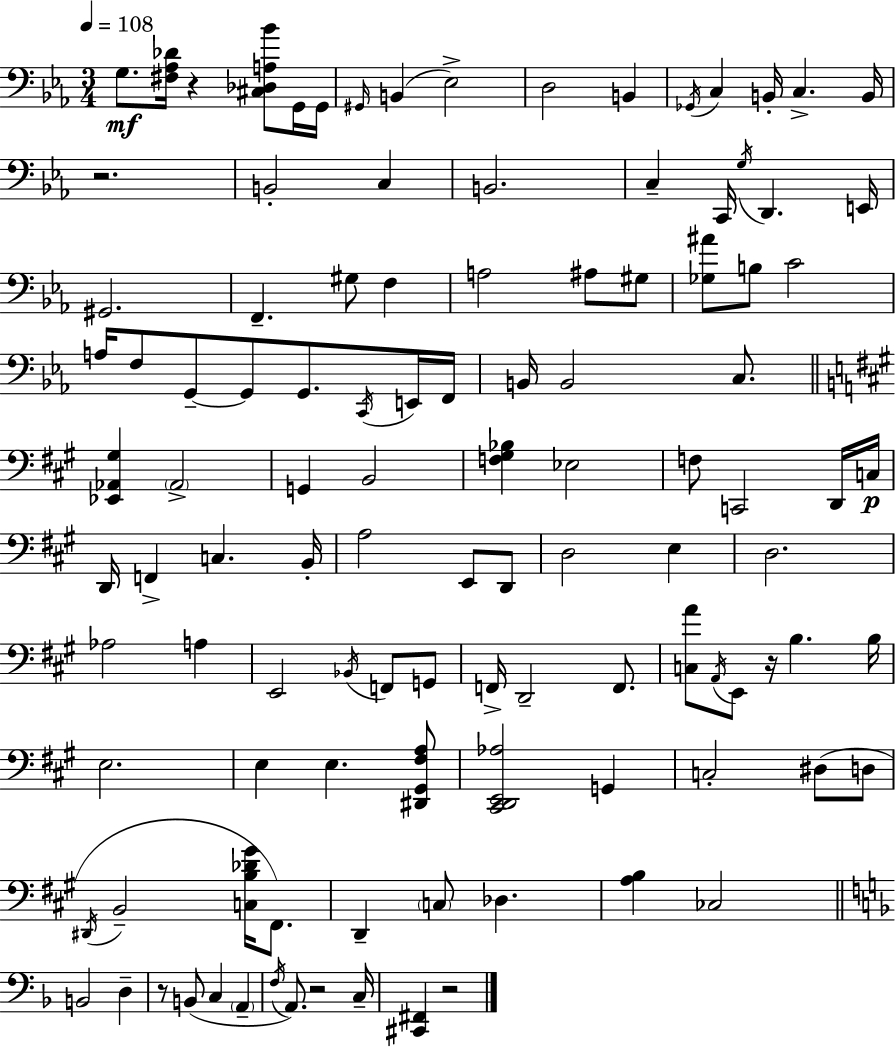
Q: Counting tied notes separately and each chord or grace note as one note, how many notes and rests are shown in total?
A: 111